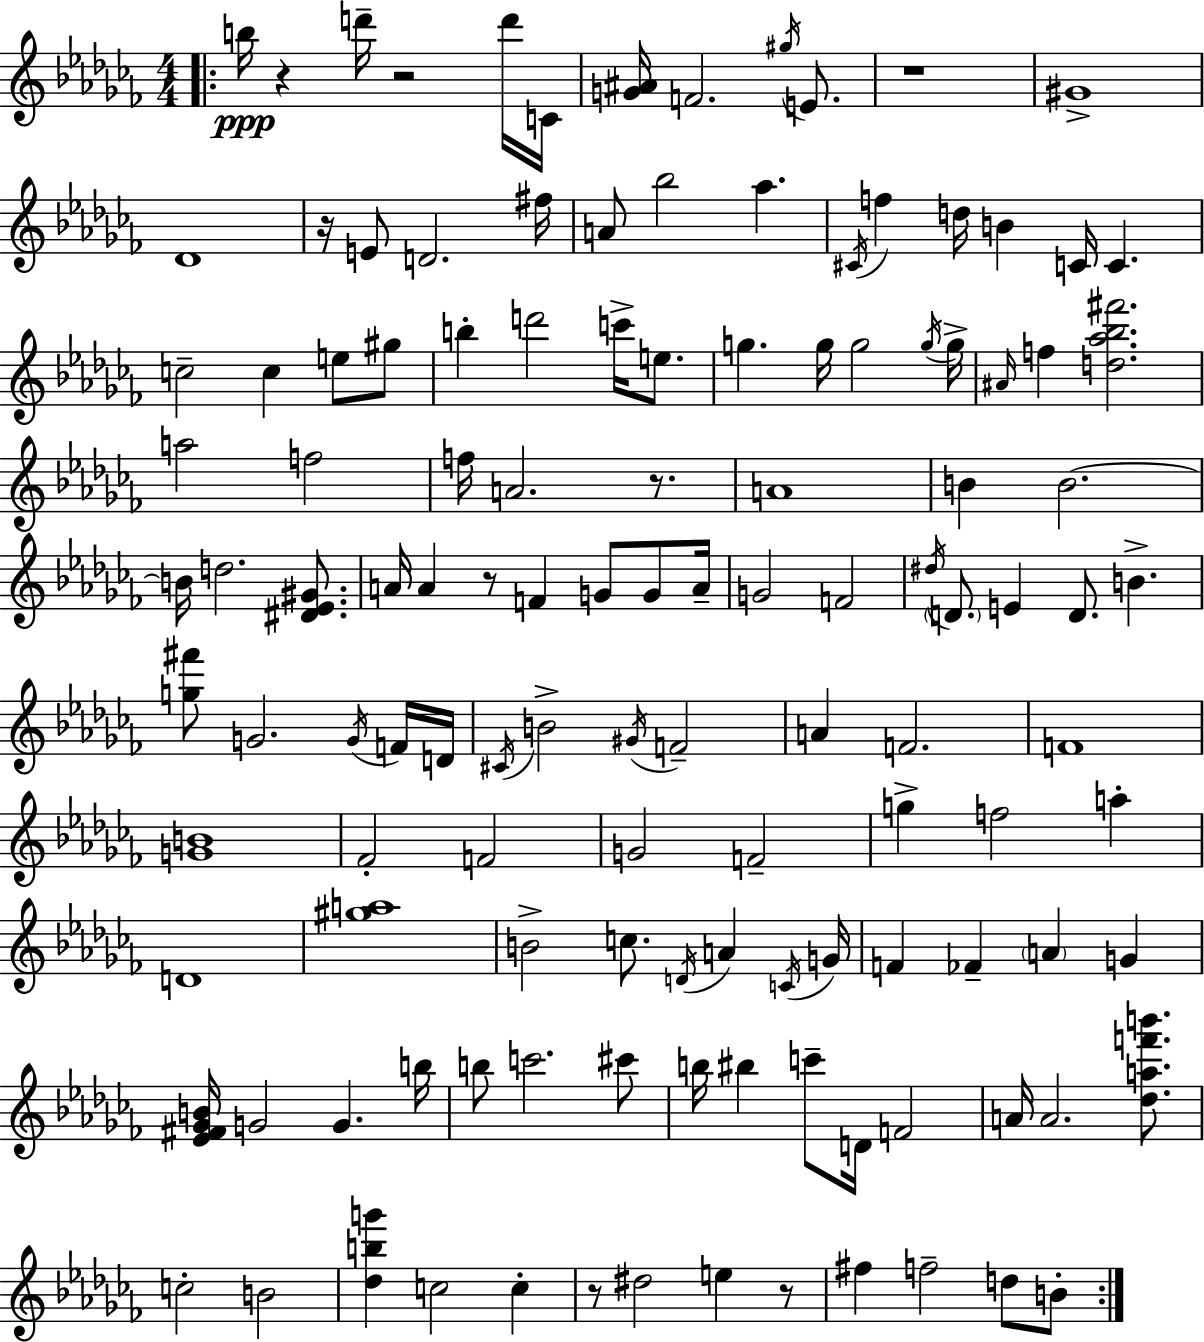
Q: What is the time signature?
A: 4/4